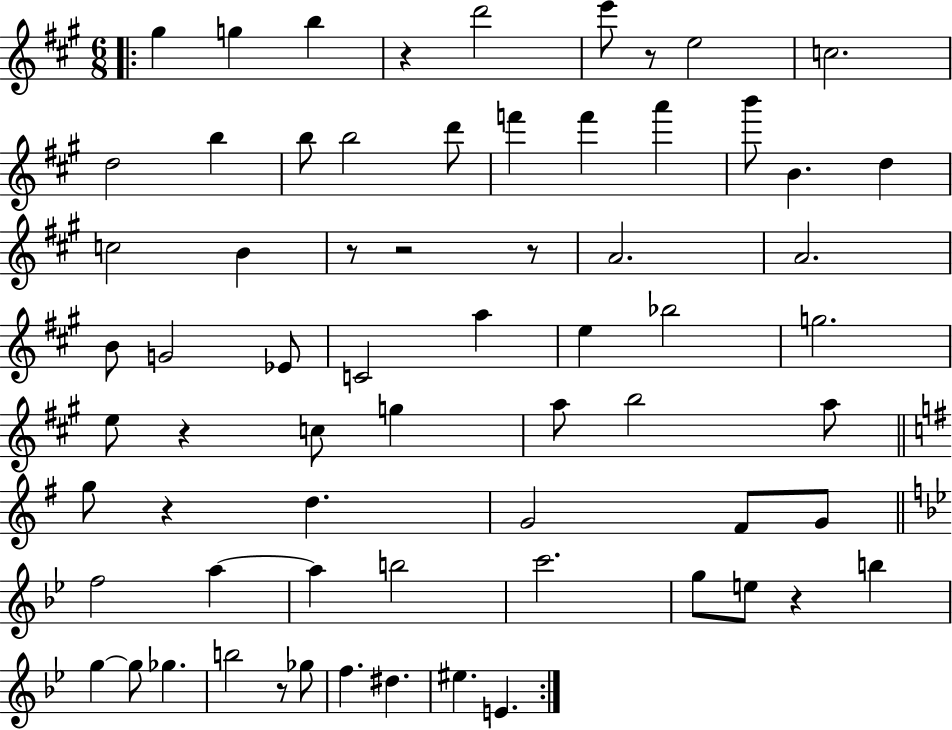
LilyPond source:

{
  \clef treble
  \numericTimeSignature
  \time 6/8
  \key a \major
  \repeat volta 2 { \bar ".|:" gis''4 g''4 b''4 | r4 d'''2 | e'''8 r8 e''2 | c''2. | \break d''2 b''4 | b''8 b''2 d'''8 | f'''4 f'''4 a'''4 | b'''8 b'4. d''4 | \break c''2 b'4 | r8 r2 r8 | a'2. | a'2. | \break b'8 g'2 ees'8 | c'2 a''4 | e''4 bes''2 | g''2. | \break e''8 r4 c''8 g''4 | a''8 b''2 a''8 | \bar "||" \break \key e \minor g''8 r4 d''4. | g'2 fis'8 g'8 | \bar "||" \break \key bes \major f''2 a''4~ | a''4 b''2 | c'''2. | g''8 e''8 r4 b''4 | \break g''4~ g''8 ges''4. | b''2 r8 ges''8 | f''4. dis''4. | eis''4. e'4. | \break }
}